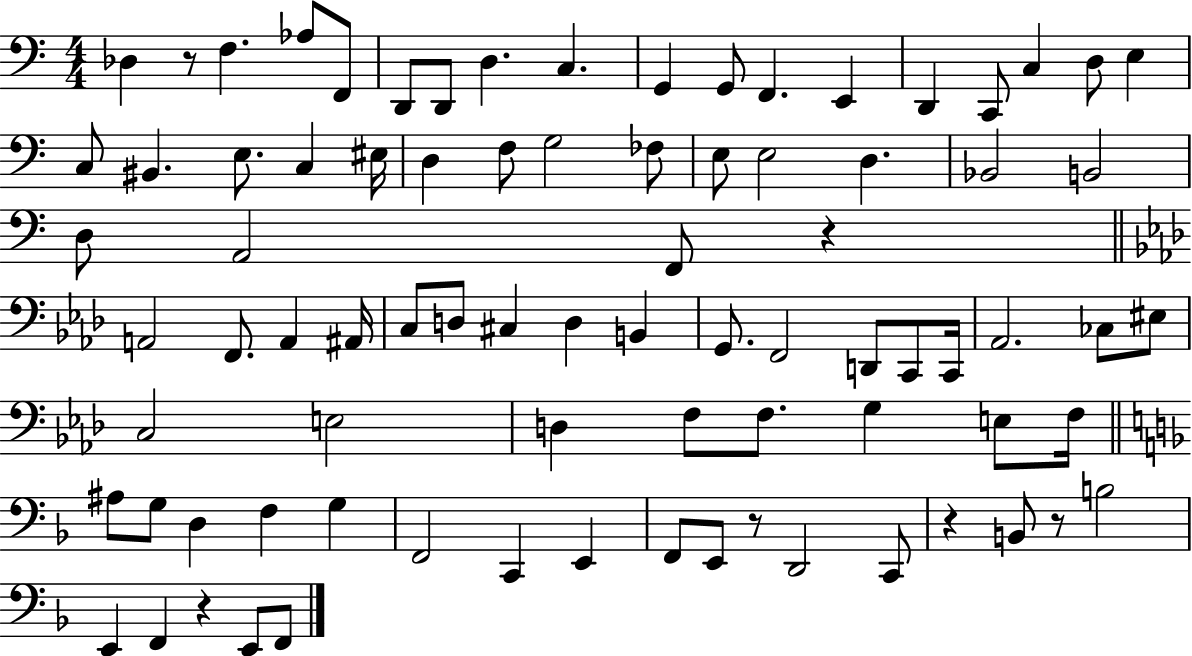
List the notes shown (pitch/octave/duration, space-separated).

Db3/q R/e F3/q. Ab3/e F2/e D2/e D2/e D3/q. C3/q. G2/q G2/e F2/q. E2/q D2/q C2/e C3/q D3/e E3/q C3/e B#2/q. E3/e. C3/q E#3/s D3/q F3/e G3/h Fb3/e E3/e E3/h D3/q. Bb2/h B2/h D3/e A2/h F2/e R/q A2/h F2/e. A2/q A#2/s C3/e D3/e C#3/q D3/q B2/q G2/e. F2/h D2/e C2/e C2/s Ab2/h. Cb3/e E#3/e C3/h E3/h D3/q F3/e F3/e. G3/q E3/e F3/s A#3/e G3/e D3/q F3/q G3/q F2/h C2/q E2/q F2/e E2/e R/e D2/h C2/e R/q B2/e R/e B3/h E2/q F2/q R/q E2/e F2/e